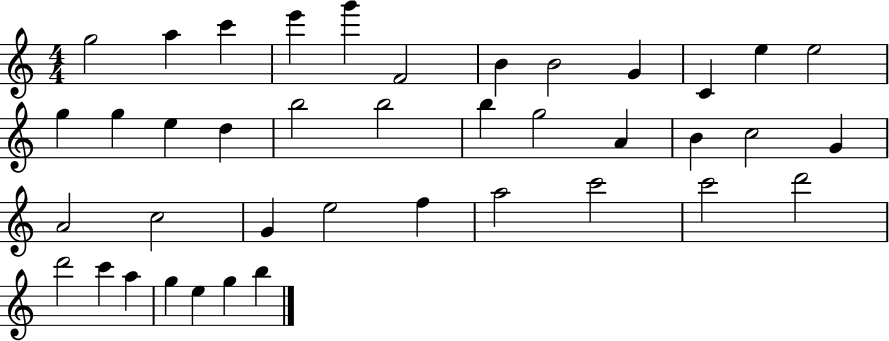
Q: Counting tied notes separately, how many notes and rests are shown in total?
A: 40